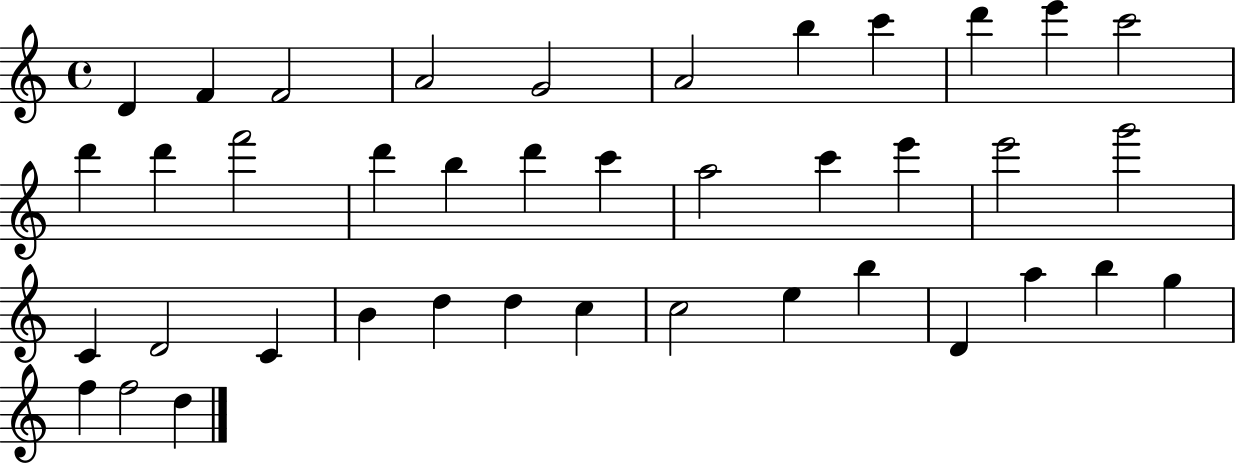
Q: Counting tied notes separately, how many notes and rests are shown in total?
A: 40